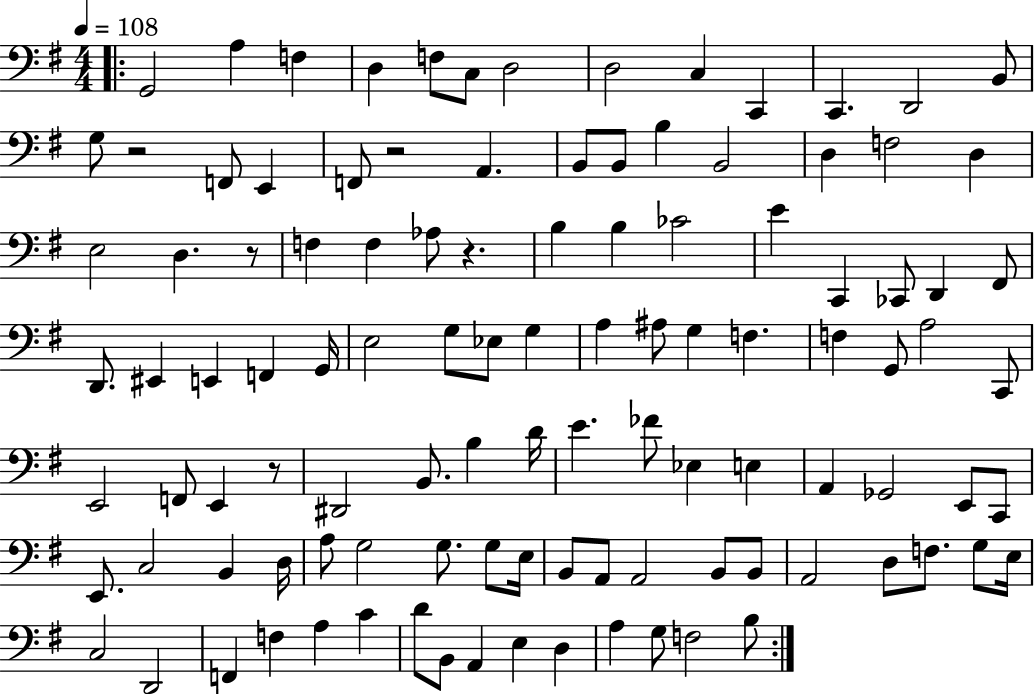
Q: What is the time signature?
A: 4/4